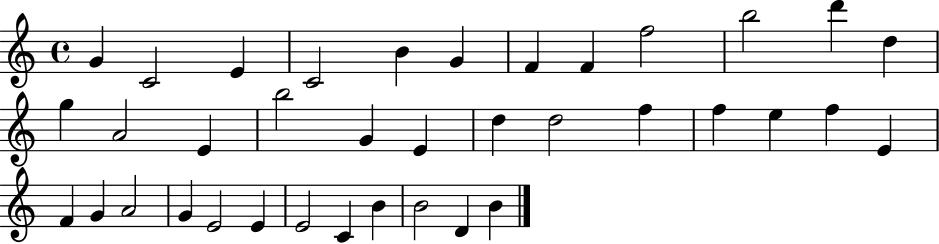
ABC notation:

X:1
T:
M:C
L:1/8
K:C
G2 C4 E2 | C4 B2 G2 | F2 F2 f4 | b4 d'2 d2 |
g2 A4 E2 | b4 G2 E2 | d2 d4 f2 | f2 e2 f2 E2 |
F2 G2 A4 | G2 E4 E2 | E4 C2 B2 | B4 D2 B2 |]